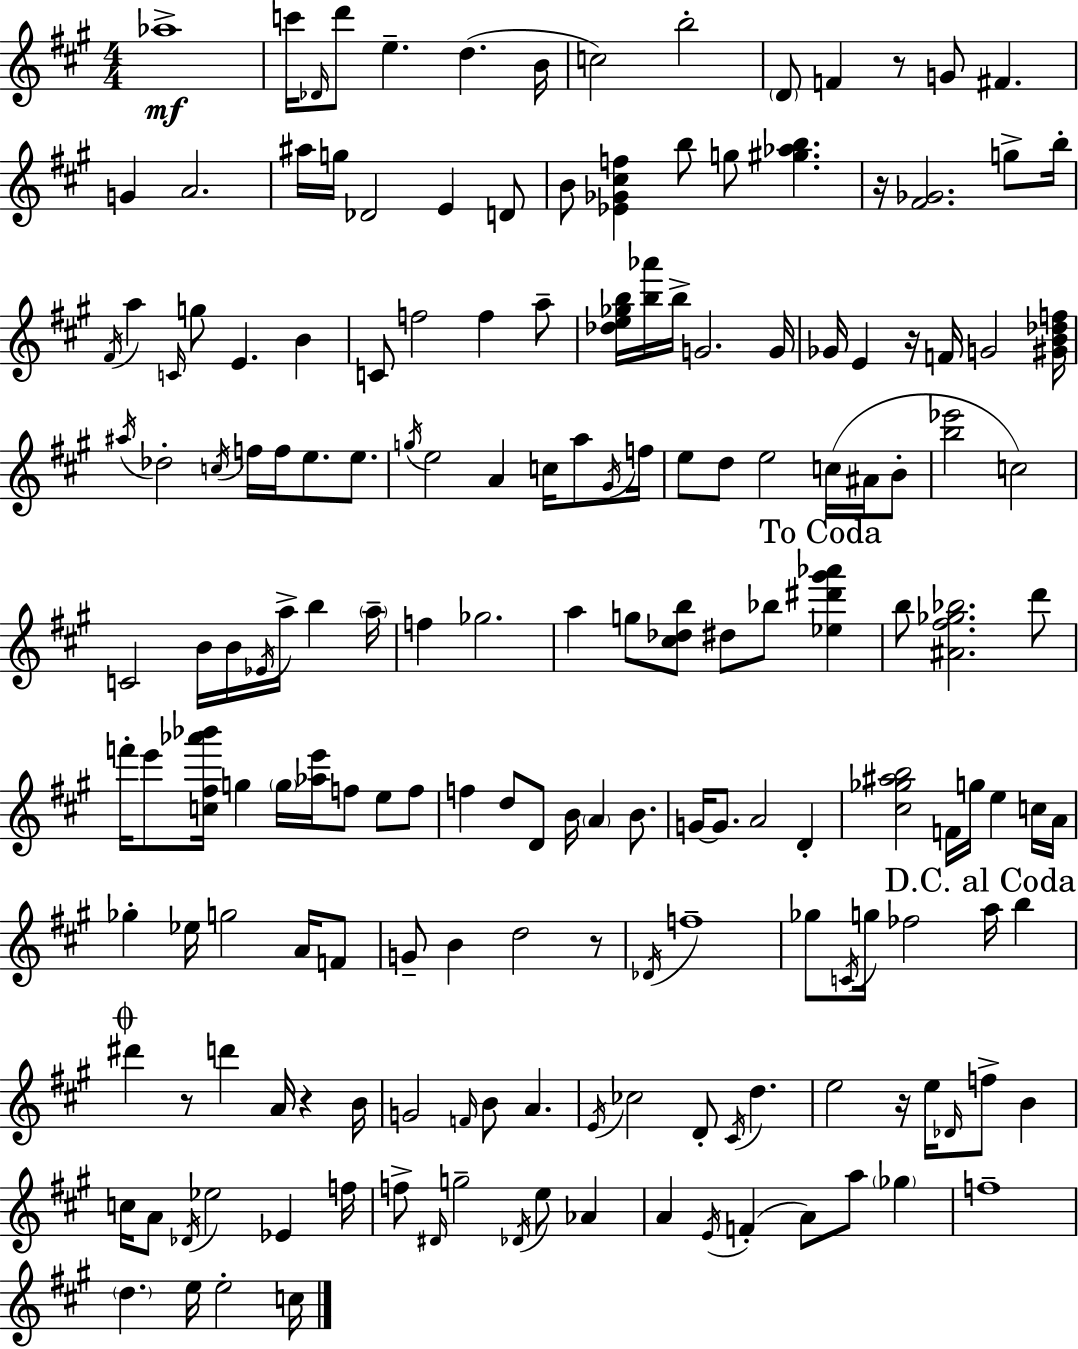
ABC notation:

X:1
T:
M:4/4
L:1/8
K:A
!mf!!accent!_a8 | =c'/2 {_D/2} =d' !tenuto!e3 (=d3 B/2 | =c4) .b4 | D =F2 z =G ^F3 |
=G2 A6 | ^a/2 =g/2 _D4 E2 =D | B [_E_Gc=f]2 b =g [^g_ab]3 | z/2 [F_G]6 !accent!=g .b/2 |
{/F/2} a2 {=C/2} =g E3 B2 | =C =f4 =f2 !tenuto!a | [_de_gb]/2 [b_a']/2 !accent!b/2 =G6 =G/2 | _G/2 E2 z/2 =F/2 =G4 [^GB_d=f]/2 |
{/^a/2} ._d4 {/=c/2} =f/2 =f/2 e3/2 e3/2 | {/=g/2} e4 A2 =c/2 a {/^G/2} =f/2 | e d e4 (=c/2 ^A/2 .B | [b_e']4 =c4) |
=C4 B/2 B/2 {/_E/2} !accent!a/2 b2 !tenuto!a/2 | =f2 _g6 | a2 =g [c_db] ^d _b [_e^d'^g'_a']2 "^To Coda"| b [^Af_g_b]6 d' |
.=f'/2 e' [=c^f_a'_b']/2 =g2 =g/2 [_ae']/2 =f e =f | =f2 d D B/2 A2 B3/2 | =G/2- =G3/2 A4 .D2 | [c_g^ab]4 =F/2 =g/2 e2 =c/2 =A/2 |
._g2 _e/2 =g4 A/2 =F | !tenuto!=G B2 d4 z | {/_D/2} !tenuto!=f8 | _g {/=C/2} =g/2 _f4 a/2 b2 "^D.C. al Coda"|
!coda!^d'2 z =d'2 A/2 z2 B/2 | =G4 {=F/2} B A3 | {/E/2} _c4 .D {/^C/2} d3 | e4 z/2 e/2 {_D/2} !accent!=f B2 |
=c/2 A {/_D/2} _e4 _E2 =f/2 | !accent!=f {^D/2} !tenuto!=g4 {/_D/2} e _A2 | A2 {/E/2} (.=F2 A) a _g2 | !tenuto!=f8 |
d3 e/2 .e4 =c/2 |]